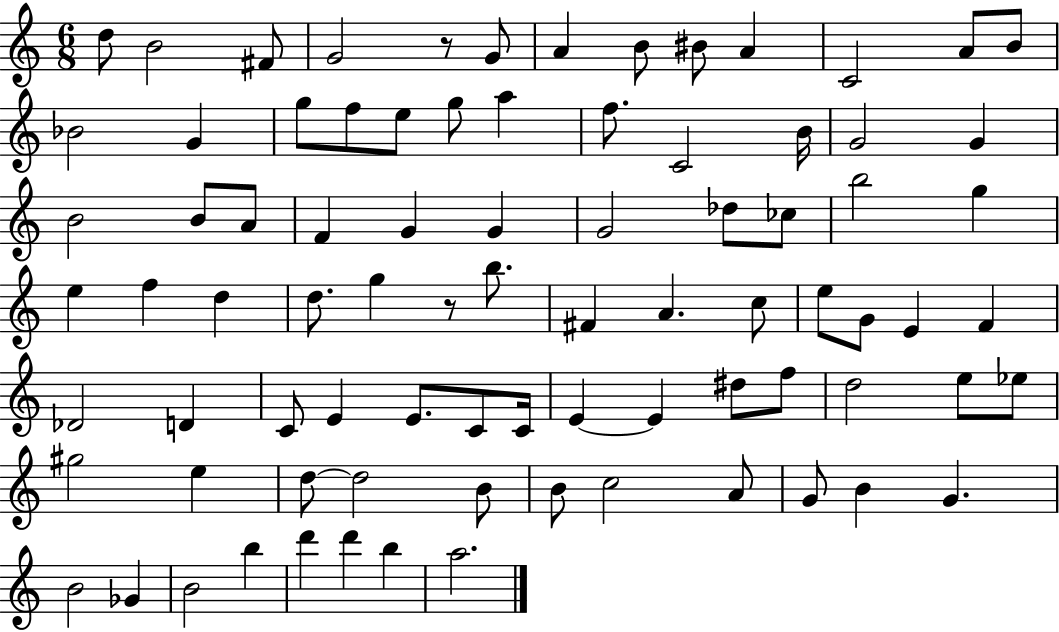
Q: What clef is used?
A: treble